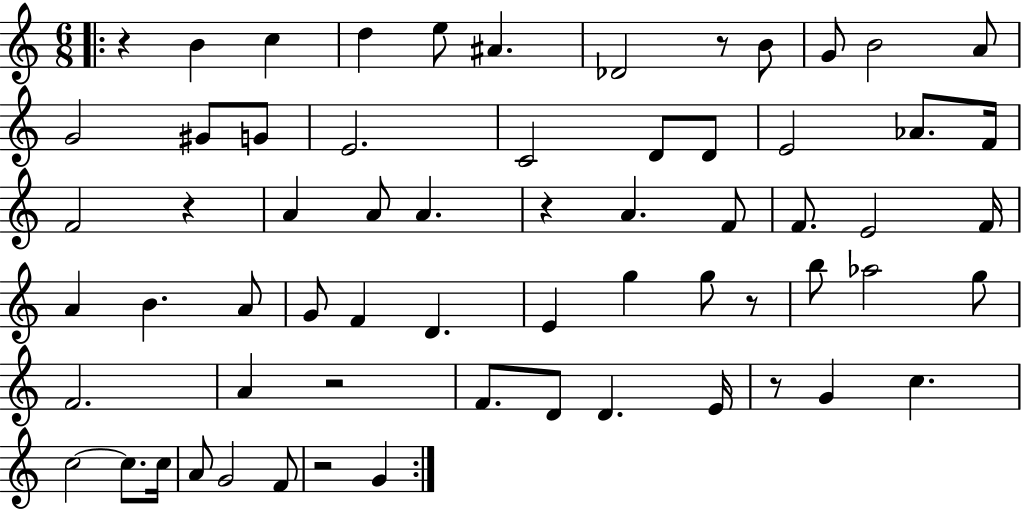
R/q B4/q C5/q D5/q E5/e A#4/q. Db4/h R/e B4/e G4/e B4/h A4/e G4/h G#4/e G4/e E4/h. C4/h D4/e D4/e E4/h Ab4/e. F4/s F4/h R/q A4/q A4/e A4/q. R/q A4/q. F4/e F4/e. E4/h F4/s A4/q B4/q. A4/e G4/e F4/q D4/q. E4/q G5/q G5/e R/e B5/e Ab5/h G5/e F4/h. A4/q R/h F4/e. D4/e D4/q. E4/s R/e G4/q C5/q. C5/h C5/e. C5/s A4/e G4/h F4/e R/h G4/q